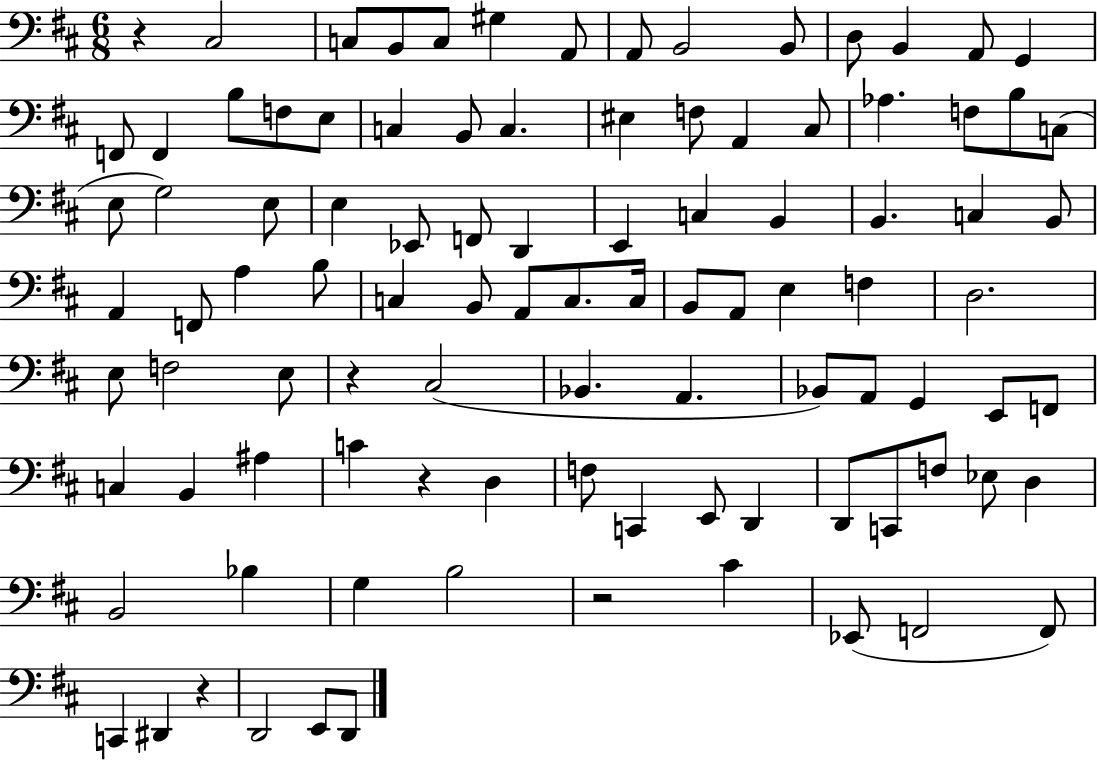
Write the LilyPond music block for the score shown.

{
  \clef bass
  \numericTimeSignature
  \time 6/8
  \key d \major
  r4 cis2 | c8 b,8 c8 gis4 a,8 | a,8 b,2 b,8 | d8 b,4 a,8 g,4 | \break f,8 f,4 b8 f8 e8 | c4 b,8 c4. | eis4 f8 a,4 cis8 | aes4. f8 b8 c8( | \break e8 g2) e8 | e4 ees,8 f,8 d,4 | e,4 c4 b,4 | b,4. c4 b,8 | \break a,4 f,8 a4 b8 | c4 b,8 a,8 c8. c16 | b,8 a,8 e4 f4 | d2. | \break e8 f2 e8 | r4 cis2( | bes,4. a,4. | bes,8) a,8 g,4 e,8 f,8 | \break c4 b,4 ais4 | c'4 r4 d4 | f8 c,4 e,8 d,4 | d,8 c,8 f8 ees8 d4 | \break b,2 bes4 | g4 b2 | r2 cis'4 | ees,8( f,2 f,8) | \break c,4 dis,4 r4 | d,2 e,8 d,8 | \bar "|."
}